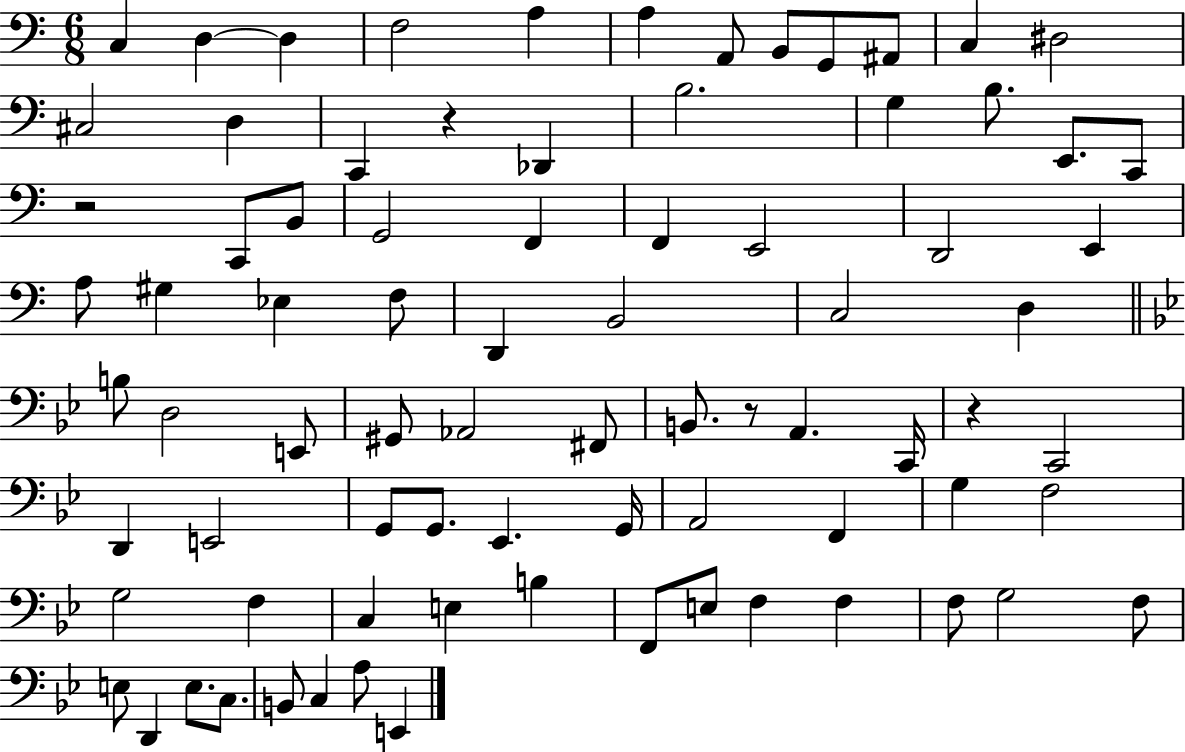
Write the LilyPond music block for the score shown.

{
  \clef bass
  \numericTimeSignature
  \time 6/8
  \key c \major
  c4 d4~ d4 | f2 a4 | a4 a,8 b,8 g,8 ais,8 | c4 dis2 | \break cis2 d4 | c,4 r4 des,4 | b2. | g4 b8. e,8. c,8 | \break r2 c,8 b,8 | g,2 f,4 | f,4 e,2 | d,2 e,4 | \break a8 gis4 ees4 f8 | d,4 b,2 | c2 d4 | \bar "||" \break \key bes \major b8 d2 e,8 | gis,8 aes,2 fis,8 | b,8. r8 a,4. c,16 | r4 c,2 | \break d,4 e,2 | g,8 g,8. ees,4. g,16 | a,2 f,4 | g4 f2 | \break g2 f4 | c4 e4 b4 | f,8 e8 f4 f4 | f8 g2 f8 | \break e8 d,4 e8. c8. | b,8 c4 a8 e,4 | \bar "|."
}